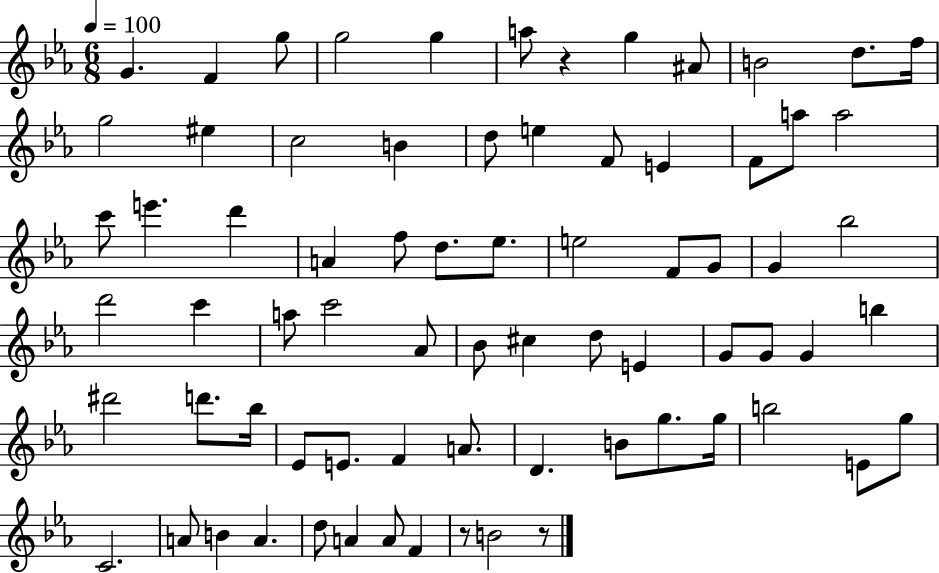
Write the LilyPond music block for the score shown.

{
  \clef treble
  \numericTimeSignature
  \time 6/8
  \key ees \major
  \tempo 4 = 100
  g'4. f'4 g''8 | g''2 g''4 | a''8 r4 g''4 ais'8 | b'2 d''8. f''16 | \break g''2 eis''4 | c''2 b'4 | d''8 e''4 f'8 e'4 | f'8 a''8 a''2 | \break c'''8 e'''4. d'''4 | a'4 f''8 d''8. ees''8. | e''2 f'8 g'8 | g'4 bes''2 | \break d'''2 c'''4 | a''8 c'''2 aes'8 | bes'8 cis''4 d''8 e'4 | g'8 g'8 g'4 b''4 | \break dis'''2 d'''8. bes''16 | ees'8 e'8. f'4 a'8. | d'4. b'8 g''8. g''16 | b''2 e'8 g''8 | \break c'2. | a'8 b'4 a'4. | d''8 a'4 a'8 f'4 | r8 b'2 r8 | \break \bar "|."
}